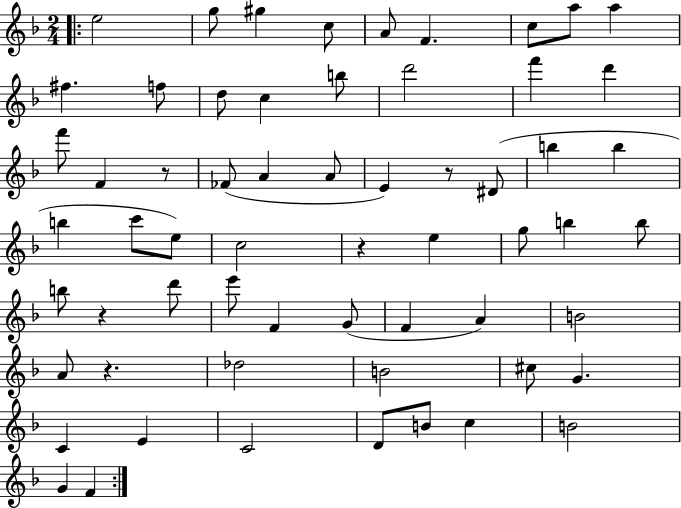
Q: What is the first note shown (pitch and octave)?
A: E5